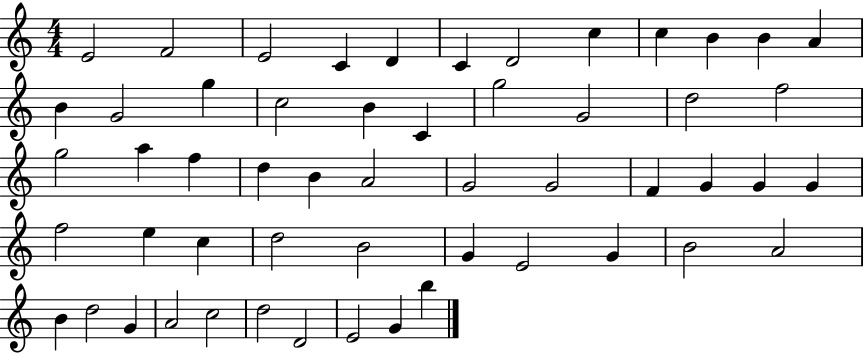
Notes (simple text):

E4/h F4/h E4/h C4/q D4/q C4/q D4/h C5/q C5/q B4/q B4/q A4/q B4/q G4/h G5/q C5/h B4/q C4/q G5/h G4/h D5/h F5/h G5/h A5/q F5/q D5/q B4/q A4/h G4/h G4/h F4/q G4/q G4/q G4/q F5/h E5/q C5/q D5/h B4/h G4/q E4/h G4/q B4/h A4/h B4/q D5/h G4/q A4/h C5/h D5/h D4/h E4/h G4/q B5/q